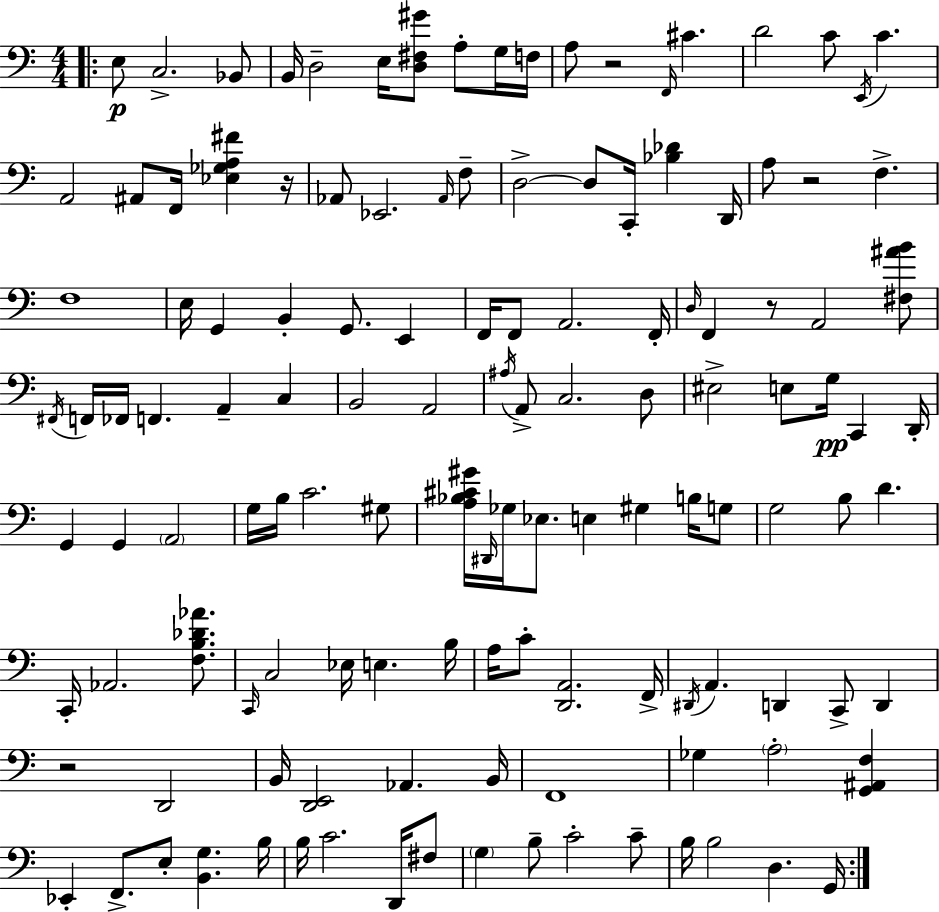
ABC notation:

X:1
T:
M:4/4
L:1/8
K:C clef=bass
|: !p!E, !accent!C,6 _B,, | B,,/2 !tenuto!D,4 E,/2 [D,^F,^G] .A, =G,/2 =F,/2 | A, z4 {F,,/2} ^C3 | D4 C {/E,,/2} C3 |
A,,4 ^A,, F,,/2 [_E,_G,=A,^F]2 z/2 | _A,, _E,,6 {_A,,/2} !tenuto!F, | !accent!D,4- D, .C,,/2 [_B,_D]2 =D,,/2 | A, z4 !accent!F,3 |
F,8 | E,/2 G,,2 .B,,2 G,,3/2 E,,2 | F,,/2 F,, A,,6 .F,,/2 | {D,/2} F,,2 z A,,4 [^F,^AB] |
{/^F,,/2} =F,,/2 _F,,/2 =F,,3 !tenuto!A,,2 C,2 | B,,4 A,,4 | {/^A,/2} !accent!=A,, C,6 D, | !accent!^E,4 =E, !pp!G,/2 C,,2 .D,,/2 |
G,,2 G,,2 A,,4 | G,/2 B,/2 C6 ^G, | [A,_B,^C^G]/2 {^D,,/2} _G,/2 _E,3/2 =E,2 ^G,2 =B,/2 =G, | G,4 B, D3 |
.C,,/2 _A,,6 [F,B,_D_A]3/2 | {C,,/2} C,4 _E,/2 =E,3 B,/2 | A,/2 .C [D,,A,,]6 !accent!F,,/2 | {/^D,,/2} A,,3 =D,,2 !accent!C,, =D,,2 |
z4 D,,4 | B,,/2 [D,,E,,]4 _A,,3 B,,/2 | F,,8 | _G,2 .A,4 [=G,,^A,,F,]2 |
._E,,2 !accent!F,,3/2 .=E, [B,,G,]3 B,/2 | B,/2 C6 D,,/2 ^F, | G,2 !tenuto!B, .C4 !tenuto!C | B,/2 B,4 D,3 G,,/2 :|